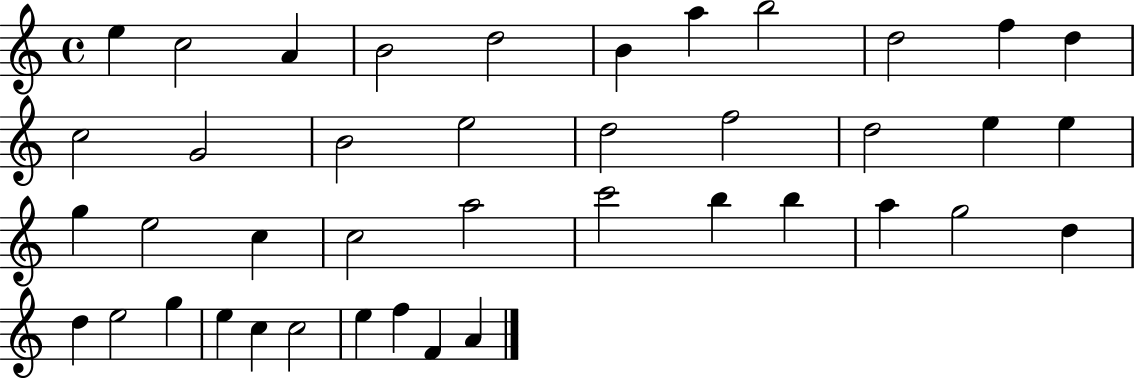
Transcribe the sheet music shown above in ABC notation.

X:1
T:
M:C
L:1/8
K:C
e2 c4 A2 | B4 d4 | B2 a2 b4 | d4 f2 d2 |
c4 G4 | B4 e4 | d4 f4 | d4 e2 e2 |
g2 e4 c2 | c4 a4 | c'4 b2 b2 | a2 g4 d2 |
d2 e4 g2 | e2 c2 c4 | e2 f2 F2 A2 |]